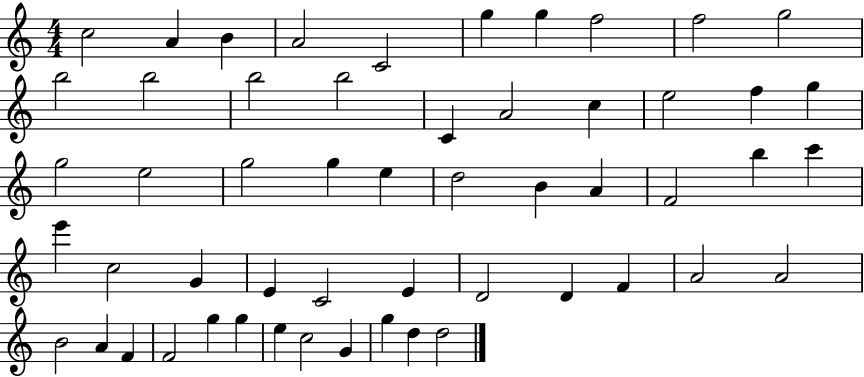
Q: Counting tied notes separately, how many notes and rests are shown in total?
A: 54